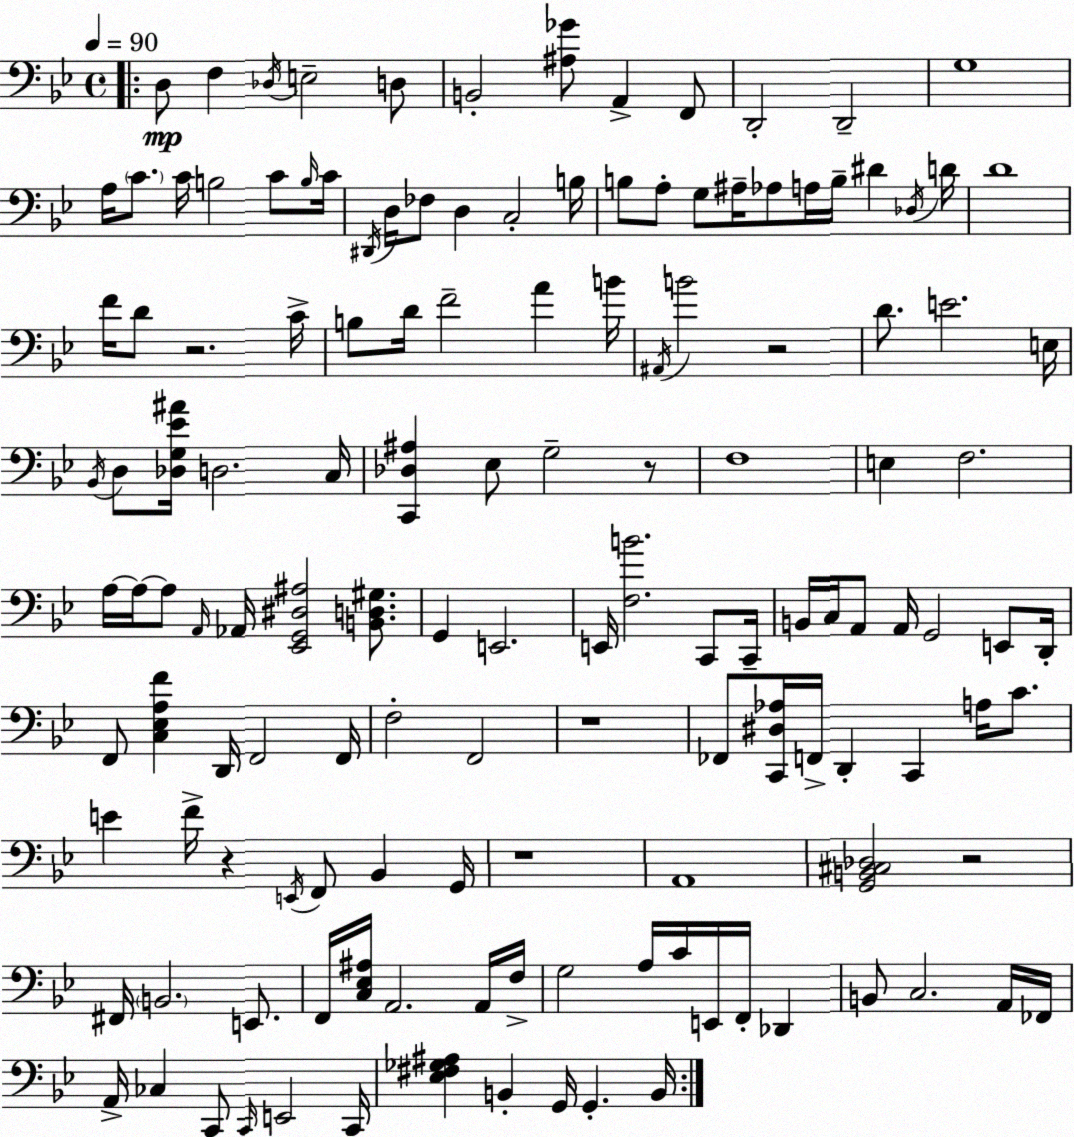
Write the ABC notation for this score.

X:1
T:
M:C
L:1/8
Q:1/4=90
K:Bb clef=bass
|: !mp!D, F,2 {/_D,/2} !tenuto!=E,4 =D, | .=B,,4 [^A,_G] !accent!=A,,2 F,, | .D,,4 !tenuto!D,,4 | G,8 |
A,/2 C3/2 C/2 =B,4 C {=B,/2} C/2 | {/^D,,/2} =D,/2 _F, =D,2 .C,4 =B,/2 | =B, .A, G, !tenuto!^A,/2 _A, =A,/2 !tenuto!=B,/2 ^D2 {/_D,/2} =D/2 | D8 |
F/2 D z6 !accent!C/2 | =B, D/2 !tenuto!F4 A2 =B/2 | {/^A,,/2} =B4 z4 | D3/2 =E6 =E,/2 |
{/B,,/2} D, [_D,G,E^A]/2 =D,6 C,/2 | [C,,_D,^A,]2 E, !tenuto!G,4 z | F,8 | =E,2 F,6 |
A,/2- A,/2- A, {A,,/2} _A,,/2 [E,,G,,^D,^A,]4 [=B,,=D,^G,]3/2 | G,,2 =E,,6 | =E,,/2 [F,=B]6 C,, !tenuto!C,,/2 | =B,,/2 C,/2 A,, A,,/2 G,,4 =E,, .D,,/2 |
F,, [C,E,A,F]2 D,,/2 F,,4 F,,/2 | .F,4 F,,4 | z8 | _F,, [C,,^D,_A,]/2 !accent!=F,,/2 .=D,,2 C,,2 =A,/2 C3/2 |
=E2 !accent!F/2 z2 {/=E,,/2} F,, B,,2 G,,/2 | z8 | A,,8 | [G,,=B,,^C,_D,]4 z4 |
^F,,/2 =B,,6 =E,,3/2 | F,,/2 [C,E,^A,]/2 =A,,6 =A,,/2 !accent!F,/2 | G,4 A,/2 C/2 =E,,/2 .F,,/2 _D,,2 | =B,, C,6 A,,/2 _F,,/2 |
!accent!A,,/2 _C,2 =C,, {=C,,/2} =E,,4 =C,,/2 | [E,^F,_G,^A,]2 .=B,,2 =G,,/2 .=G,,3 =B,,/2 :|